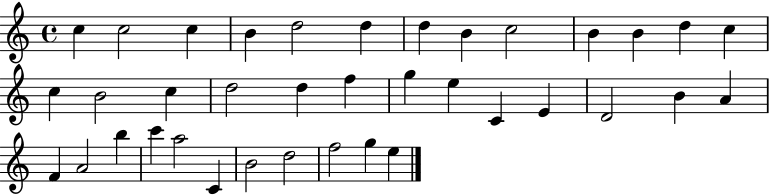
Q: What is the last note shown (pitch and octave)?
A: E5